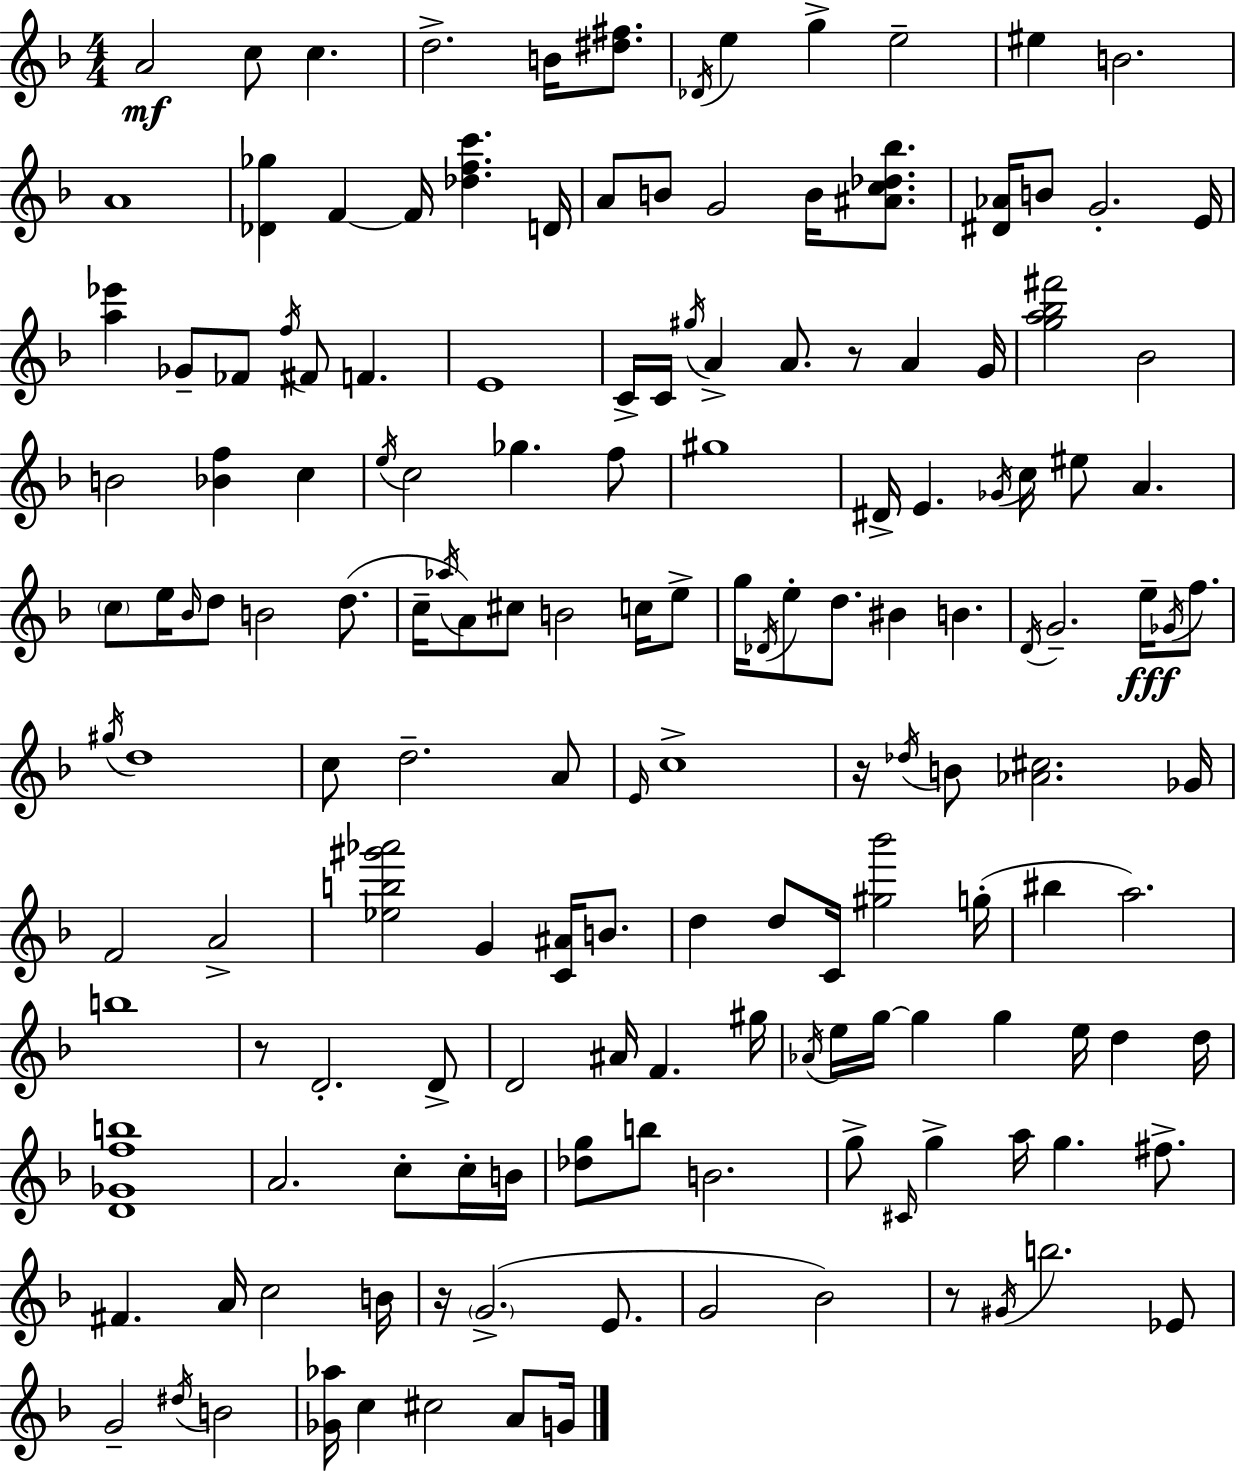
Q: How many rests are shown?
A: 5